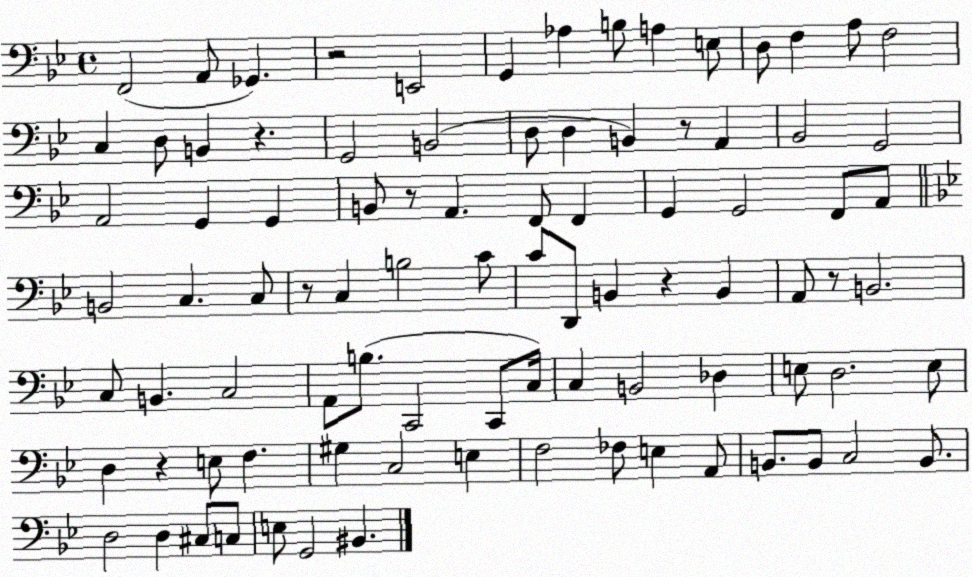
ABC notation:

X:1
T:
M:C
L:1/8
K:Bb clef=bass
(F,,4 A,, _G,,3) | z4 =E,,4 | G,,2 _A,2 =B, =A,2 =E, | D, F,2 A, F,4 |
C,2 D, =B,,2 z3 | G,,4 (=B,,4 | D, D,2 =B,,2) z A,,2 | B,,4 G,,4 |
A,,4 G,,2 G,,2 | =B,, z A,,3 F,, F,,2 | G,,2 G,,4 F,, A,, ||
K:Gm clef=bass
=B,,4 C,3 C, | z C,2 =B,4 C | C D,, =B,,2 z2 =B,,2 | A,, z =B,,6 |
C, =B,,3 C,4 | A,, (=B,3/2 C,,4 C,, C,/2) | C,2 =B,,4 _D,2 | =E, D,6 =E, |
D,2 z2 =E, F,3 | ^G,2 C,4 =E,2 | F,4 _F, =E,2 A,, | =B,,3/2 =B,, C,4 =B,,3/2 |
D,4 D,2 ^C, =C, | =E, G,,4 ^B,,3 |]